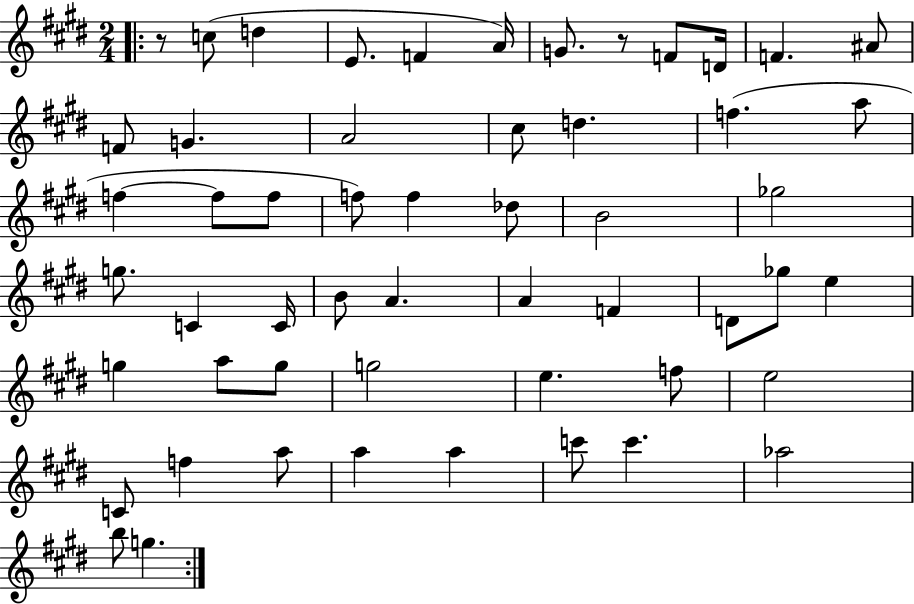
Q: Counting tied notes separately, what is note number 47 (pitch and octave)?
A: A5